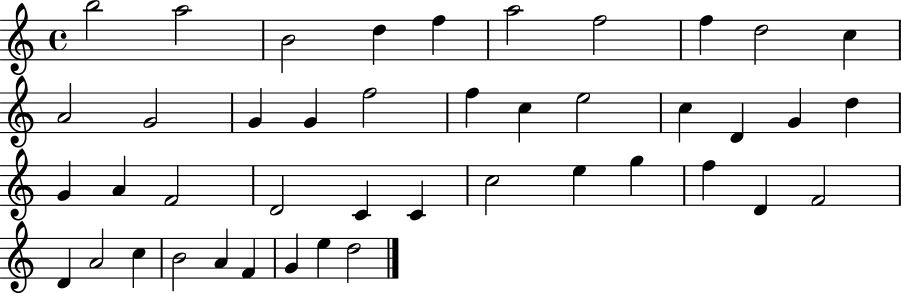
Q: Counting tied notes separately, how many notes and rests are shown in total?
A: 43